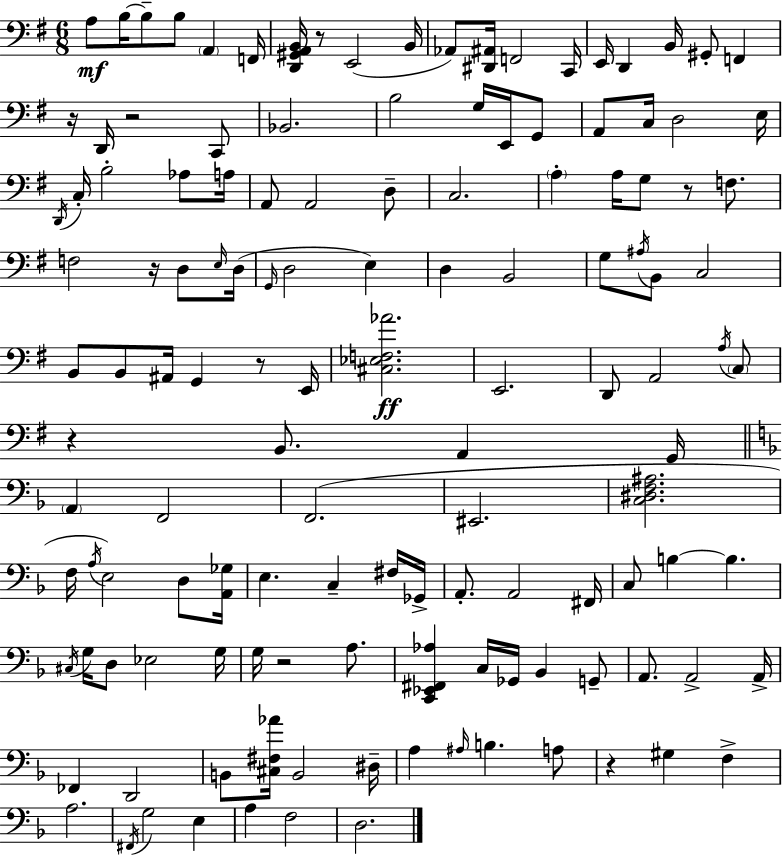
X:1
T:
M:6/8
L:1/8
K:Em clef=bass
!mf!A, B,/2- !tenuto!B, B, A,,2 =F,,/2 | [D,,^G,,A,,B,,]/2 z (E,,4 B,,/2 | _A,,) [^D,,^A,,]/2 =F,,4 C,,/2 | E,,/2 D,,2 B,,/2 .^G,, =F,,2 |
z/2 D,,/2 z4 C,, | _B,,6 | B,4 G,/2 E,,/2 G,, | A,, C,/2 D,4 E,/2 |
{/D,,/2} .C,/2 .B,4 _A, =A,/2 | A,, A,,4 !tenuto!D, | C,6 | .A,2 A,/2 G, z =F,3/2 |
=F,4 z/2 D, {E,/2} (D,/2 | {G,,/2} D,4 E,2) | D,2 B,,4 | G, {/^A,/2} B,, C,4 |
B,, B,, ^A,,/2 G,,2 z E,,/2 | !ff![^C,_E,=F,_A]6 | E,,6 | D,, A,,4 {/A,/2} C, |
z2 B,,3/2 A,,2 G,,/2 ||
K:Dm clef=bass
A,,2 F,,4 | (F,,6 | ^E,,6 | [C,^D,F,^A,]6 |
F,/2 {/A,/2} E,4) D, [A,,_G,]/2 | E,3 !tenuto!C,2 ^F,/2 !accent!_G,,/2 | .A,,3/2 A,,4 ^F,,/2 | C, =B,2- =B,3 |
{/^C,/2} G,/2 D, _E,4 G,/2 | G,/2 z4 A,3/2 | [C,,_E,,^F,,_A,]2 C,/2 _G,,/2 B,,2 !tenuto!=G,, | A,,3/2 !accent!A,,4 !accent!A,,/2 |
_F,,2 D,,4 | =B,, [^C,^F,_A]/2 =B,,4 !tenuto!^D,/2 | A,2 {^A,/2} =B,3 =A, | z2 ^G,2 !accent!F,2 |
A,6 | {/^F,,/2} G,4 E,2 | A,2 F,4 | D,6 |]